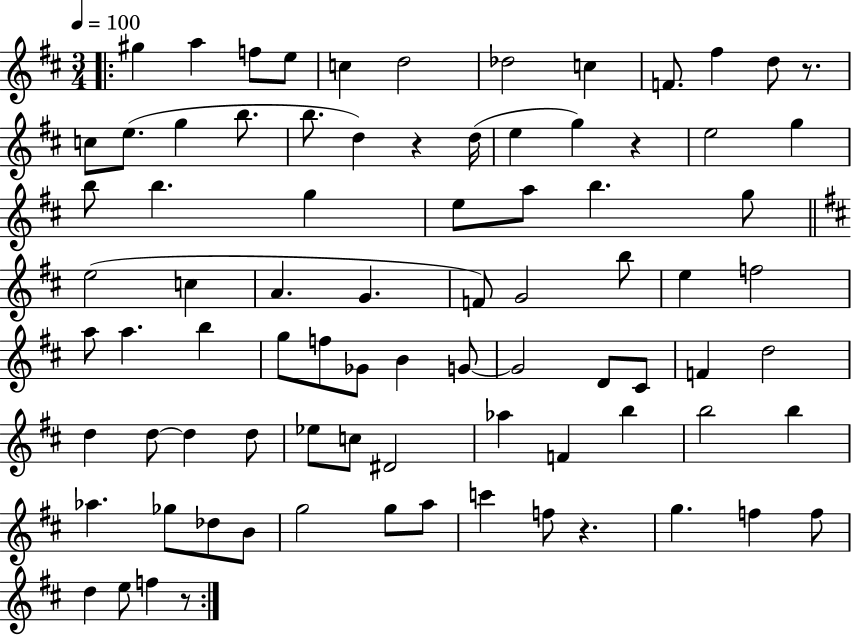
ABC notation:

X:1
T:
M:3/4
L:1/8
Q:1/4=100
K:D
|: ^g2 a2 =f e | =c2 d4 | _d4 =c2 | =F3/2 ^f2 d z3/2 |
=c (e3/2 g2 b3/2 | b3/2 d2) z2 (d/2 | e2 g2) z2 | e4 g2 |
b b3 g2 | e a b3 g ||
K:D
(e4 =c2 | A3 G3 | =F) G4 b | e2 =f4 |
a a3 b2 | g =f _G B2 =G- | G4 D C | =F2 d4 |
d2 d- d2 d | _e =c ^D4 | _a2 =F2 b2 | b4 b2 |
_a3 _g _d B | g4 g a | =c'2 =f z3 | g3 =f2 =f |
d2 e =f2 z :|